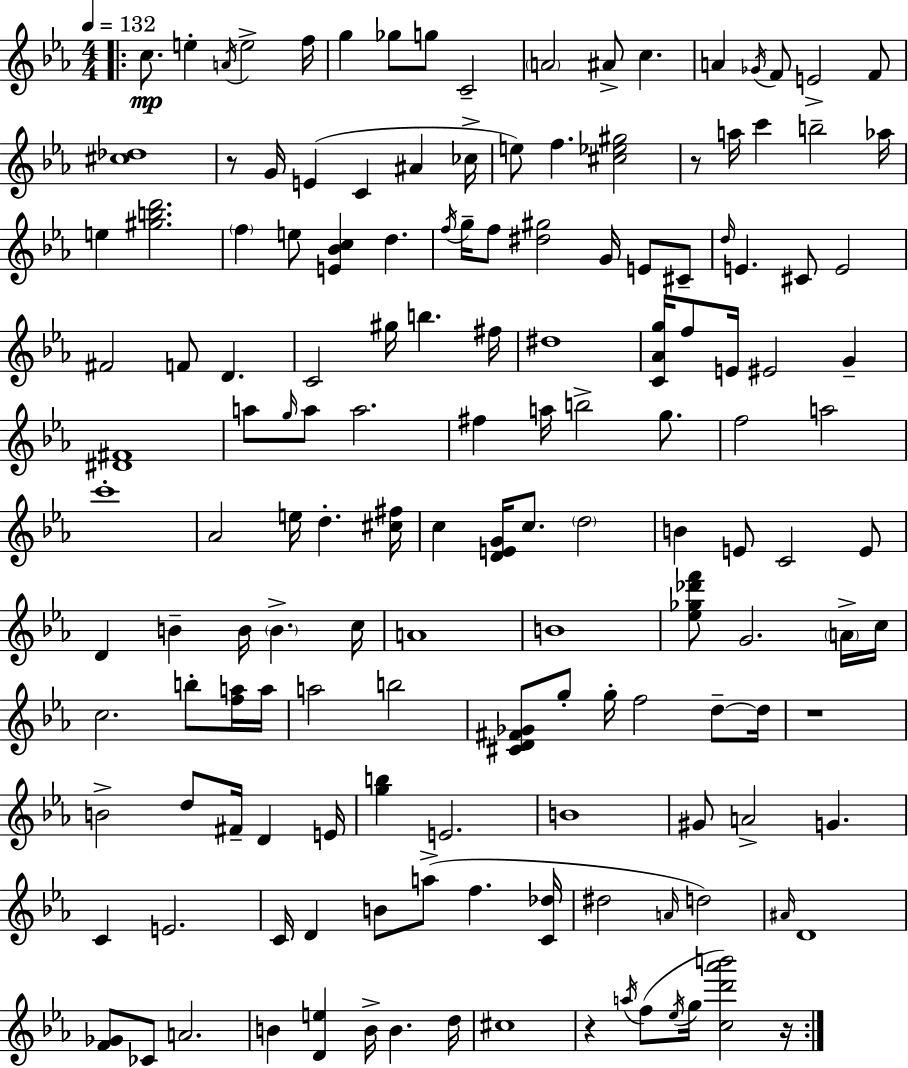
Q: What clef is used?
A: treble